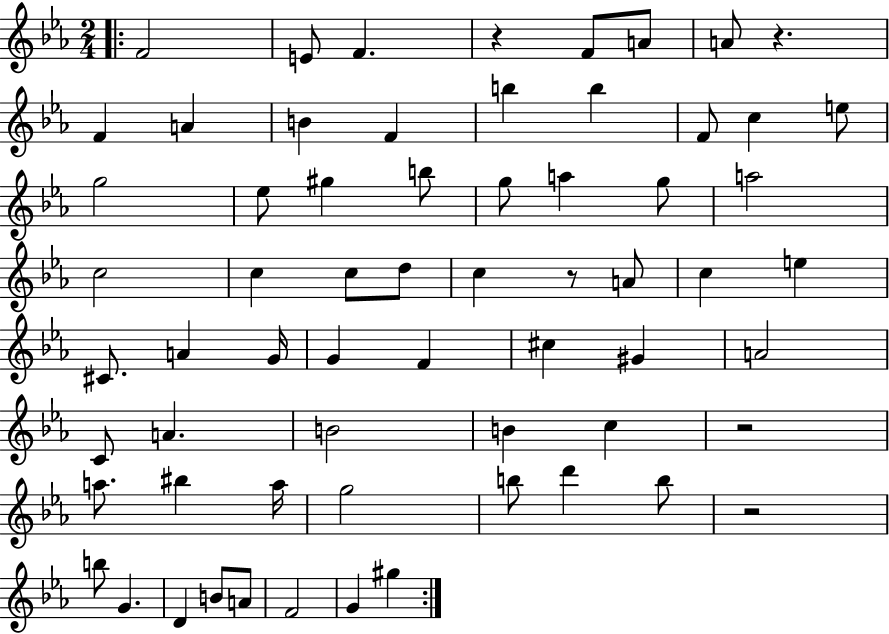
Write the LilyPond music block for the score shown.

{
  \clef treble
  \numericTimeSignature
  \time 2/4
  \key ees \major
  \repeat volta 2 { \bar ".|:" f'2 | e'8 f'4. | r4 f'8 a'8 | a'8 r4. | \break f'4 a'4 | b'4 f'4 | b''4 b''4 | f'8 c''4 e''8 | \break g''2 | ees''8 gis''4 b''8 | g''8 a''4 g''8 | a''2 | \break c''2 | c''4 c''8 d''8 | c''4 r8 a'8 | c''4 e''4 | \break cis'8. a'4 g'16 | g'4 f'4 | cis''4 gis'4 | a'2 | \break c'8 a'4. | b'2 | b'4 c''4 | r2 | \break a''8. bis''4 a''16 | g''2 | b''8 d'''4 b''8 | r2 | \break b''8 g'4. | d'4 b'8 a'8 | f'2 | g'4 gis''4 | \break }
}